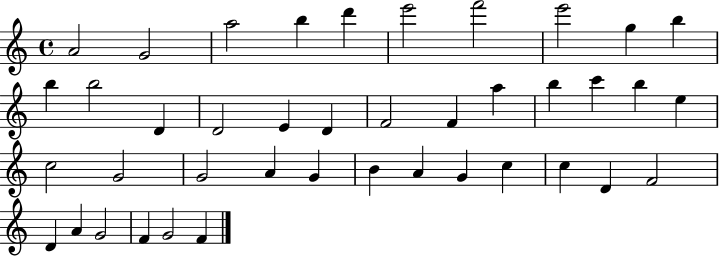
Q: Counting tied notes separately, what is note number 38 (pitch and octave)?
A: G4